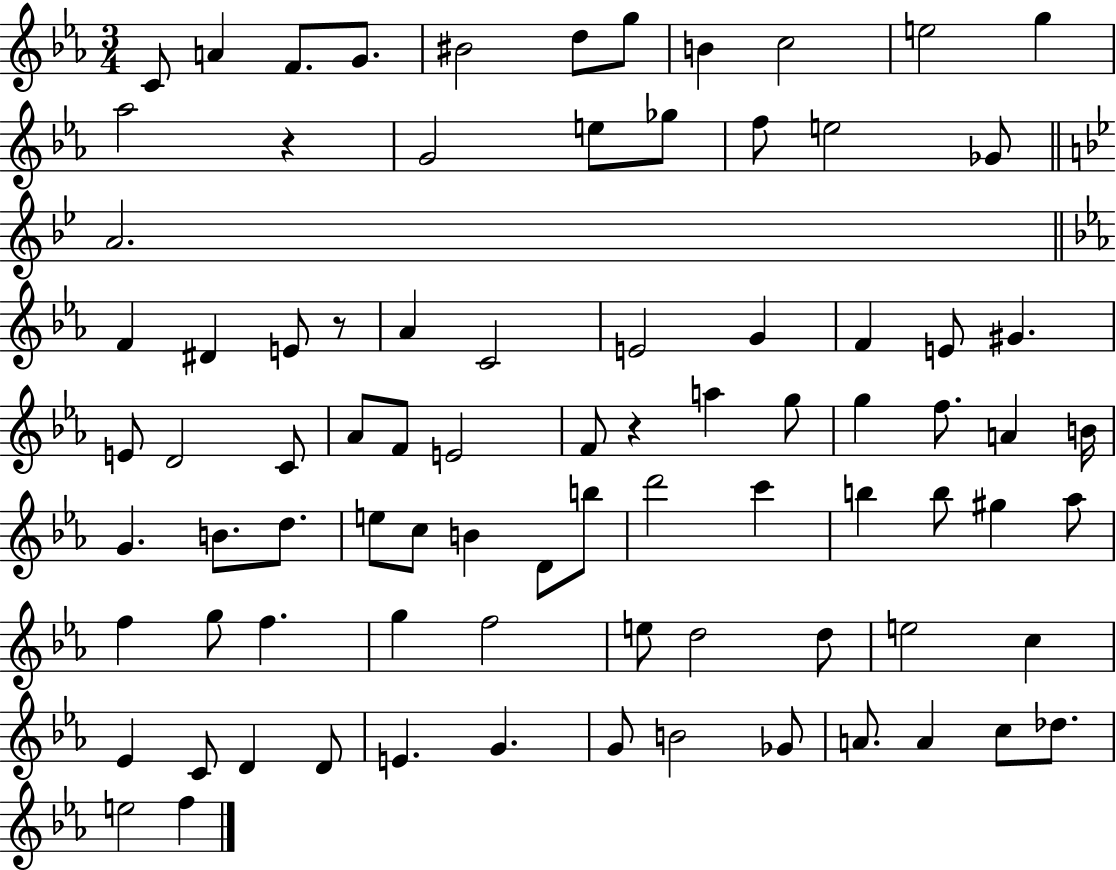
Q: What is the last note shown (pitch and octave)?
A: F5